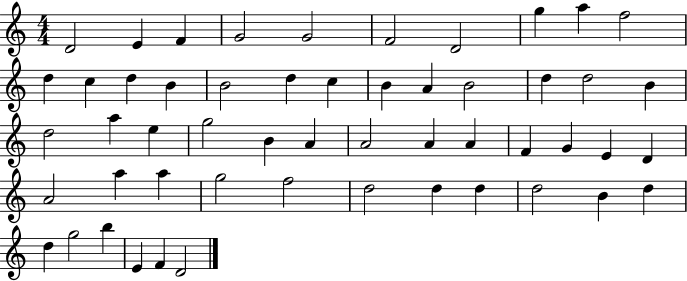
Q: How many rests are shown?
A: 0